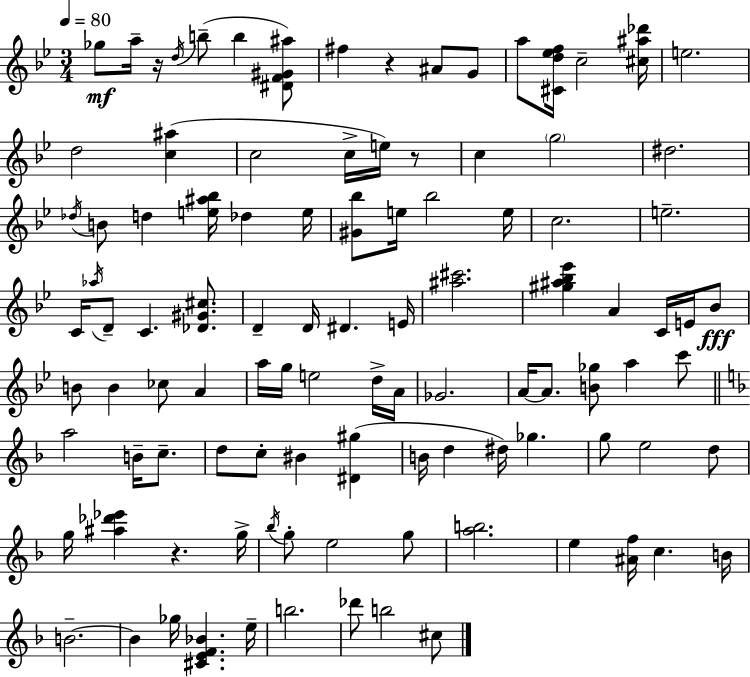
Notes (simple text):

Gb5/e A5/s R/s {D5/s} B5/e B5/q [D#4,F4,G#4,A#5]/e F#5/q R/q A#4/e G4/e A5/e [C#4,D5,Eb5,F5]/s C5/h [C#5,A#5,Db6]/s E5/h. D5/h [C5,A#5]/q C5/h C5/s E5/s R/e C5/q G5/h D#5/h. {Db5/s} B4/e D5/q [E5,A#5,Bb5]/s Db5/q E5/s [G#4,Bb5]/e E5/s Bb5/h E5/s C5/h. E5/h. C4/s {Ab5/s} D4/e C4/q. [Db4,G#4,C#5]/e. D4/q D4/s D#4/q. E4/s [A#5,C#6]/h. [G#5,A#5,Bb5,Eb6]/q A4/q C4/s E4/s Bb4/e B4/e B4/q Cb5/e A4/q A5/s G5/s E5/h D5/s A4/s Gb4/h. A4/s A4/e. [B4,Gb5]/e A5/q C6/e A5/h B4/s C5/e. D5/e C5/e B#4/q [D#4,G#5]/q B4/s D5/q D#5/s Gb5/q. G5/e E5/h D5/e G5/s [A#5,Db6,Eb6]/q R/q. G5/s {Bb5/s} G5/e E5/h G5/e [A5,B5]/h. E5/q [A#4,F5]/s C5/q. B4/s B4/h. B4/q Gb5/s [C#4,E4,F4,Bb4]/q. E5/s B5/h. Db6/e B5/h C#5/e